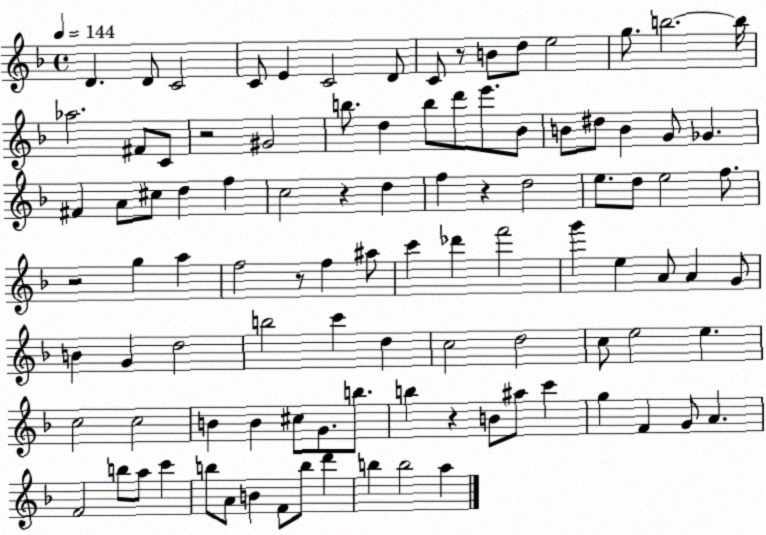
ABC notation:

X:1
T:
M:C
L:1/8
Q:1/4=144
K:F
D3 D C4 | C E2 C4 D | C z =B d e4 | g3/2 =b6- =b/2 |
_a6 ^F C | z4 ^G4 | =b3/2 d2 =b d' e'3/2 _B | =B ^d =B2 G _G3 |
^F2 A ^c d2 =f2 | c4 z2 d2 | f2 z2 d4 | e3/2 d e4 f3/2 |
z4 g2 a2 | f4 z f2 ^a | c'2 _d'2 f'4 | g'2 e2 A A2 G |
=B2 G2 d4 | =b4 c'2 d2 | c4 d4 | c e4 e3 |
c4 c4 | =B2 =B2 ^c G3/2 =b3/2 | =b2 z2 =B ^a c'2 | g2 F2 G A3 |
F4 =b a c'2 | =b A =B2 F =b d'2 | =b2 =b4 a2 |]